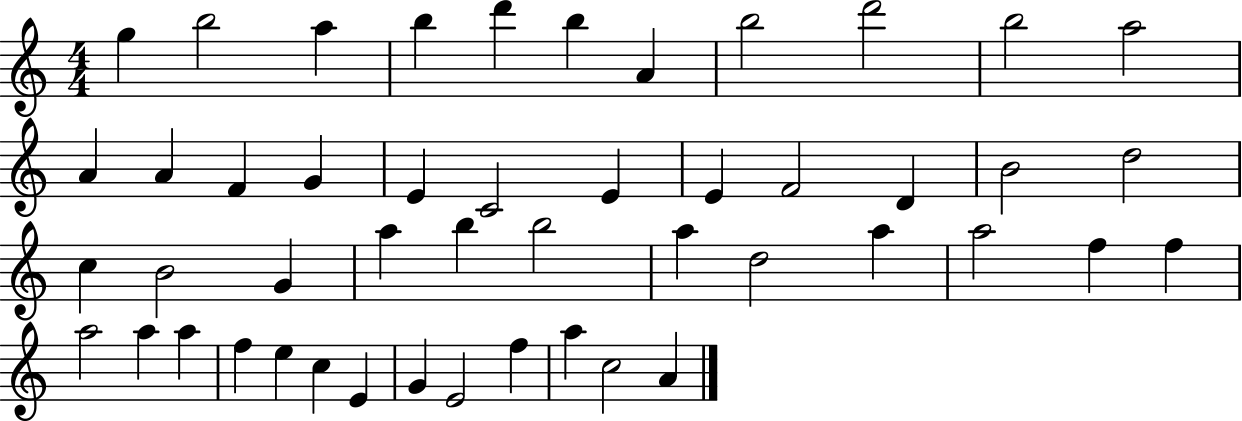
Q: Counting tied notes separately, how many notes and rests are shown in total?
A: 48